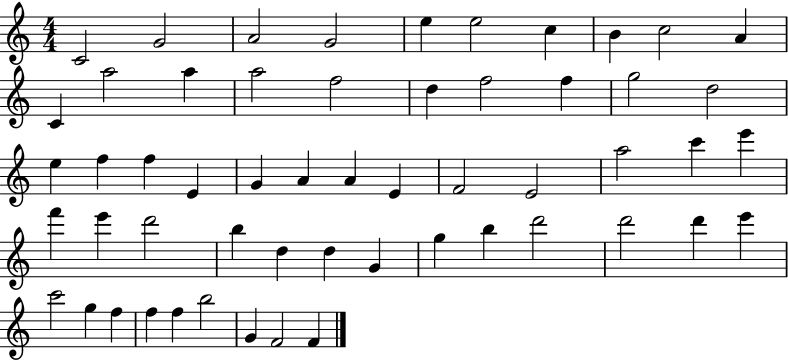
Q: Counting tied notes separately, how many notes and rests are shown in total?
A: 55